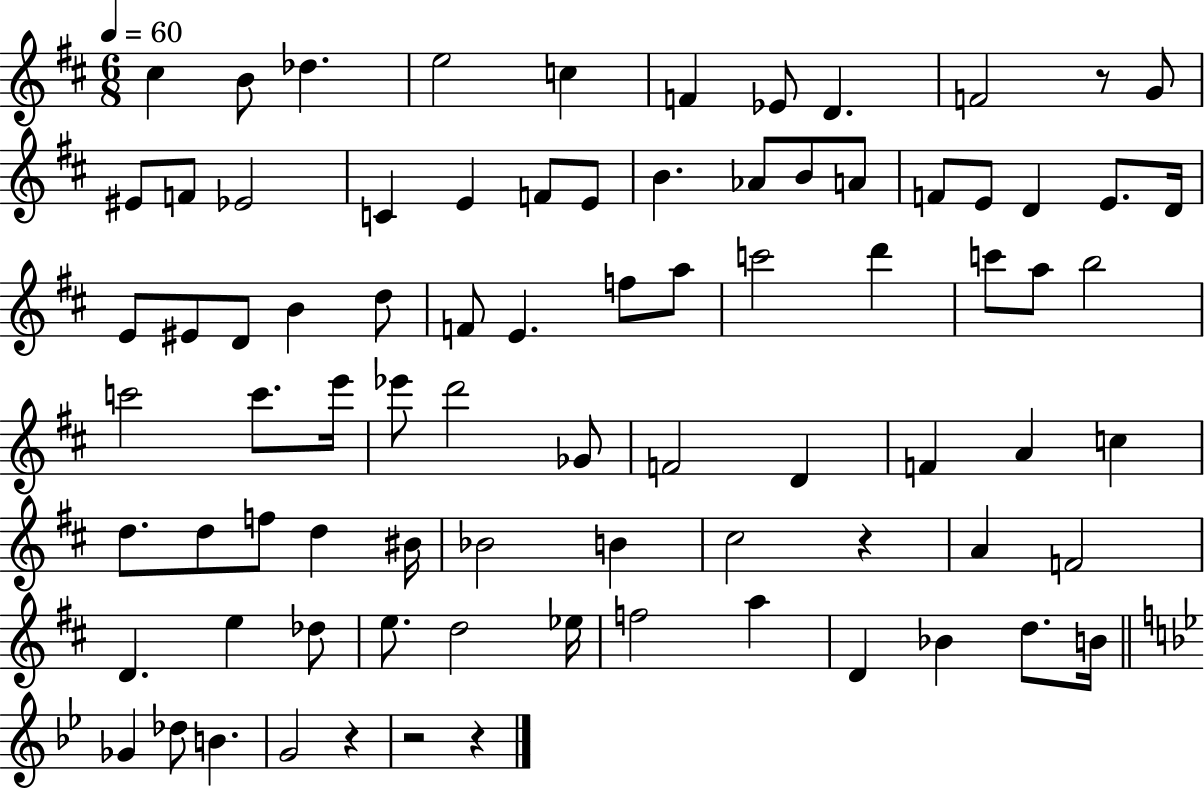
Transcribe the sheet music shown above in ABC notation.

X:1
T:
M:6/8
L:1/8
Q:1/4=60
K:D
c2 B _d3 | e4 =c2 | =F2 _E D3 | =F4 z G |
^E =F _E4 | =C2 E2 =F E | B3 _A B =A | =F E D2 E3/2 D/2 |
E ^E D B2 d | =F E3 =f a | =c'4 d'2 | =c' a b4 |
=c'4 =c'3/2 e'/2 | _e' d'4 _G | =F4 D2 | =F2 A2 =c2 |
d3/2 d =f d2 ^B/2 | _B4 =B2 | c4 z2 | A2 =F4 |
D3 e2 _d | e3/2 d4 _e/2 | =f4 a2 | D2 _B2 d3/2 =B/2 ||
K:Bb
_G2 _d =B3 | G4 z2 | z4 z2 |]